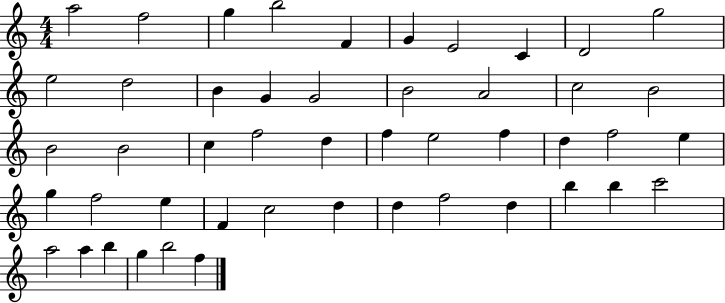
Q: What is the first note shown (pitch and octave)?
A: A5